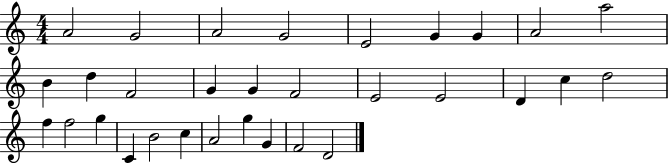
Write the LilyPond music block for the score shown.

{
  \clef treble
  \numericTimeSignature
  \time 4/4
  \key c \major
  a'2 g'2 | a'2 g'2 | e'2 g'4 g'4 | a'2 a''2 | \break b'4 d''4 f'2 | g'4 g'4 f'2 | e'2 e'2 | d'4 c''4 d''2 | \break f''4 f''2 g''4 | c'4 b'2 c''4 | a'2 g''4 g'4 | f'2 d'2 | \break \bar "|."
}